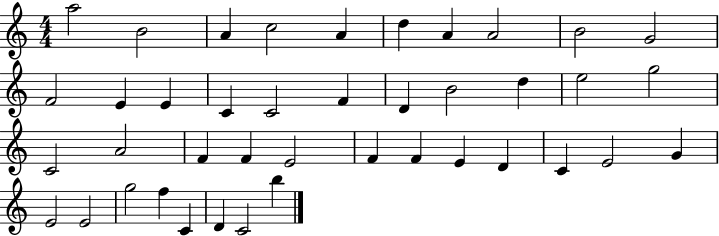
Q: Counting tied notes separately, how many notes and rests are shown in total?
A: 41